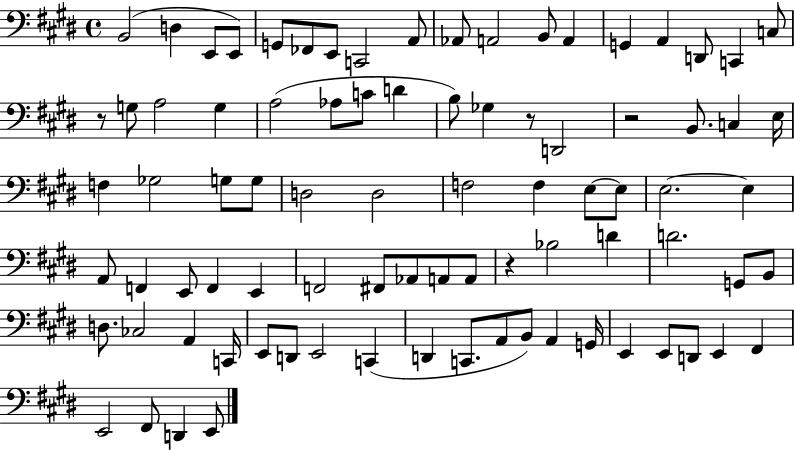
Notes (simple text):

B2/h D3/q E2/e E2/e G2/e Fb2/e E2/e C2/h A2/e Ab2/e A2/h B2/e A2/q G2/q A2/q D2/e C2/q C3/e R/e G3/e A3/h G3/q A3/h Ab3/e C4/e D4/q B3/e Gb3/q R/e D2/h R/h B2/e. C3/q E3/s F3/q Gb3/h G3/e G3/e D3/h D3/h F3/h F3/q E3/e E3/e E3/h. E3/q A2/e F2/q E2/e F2/q E2/q F2/h F#2/e Ab2/e A2/e A2/e R/q Bb3/h D4/q D4/h. G2/e B2/e D3/e. Cb3/h A2/q C2/s E2/e D2/e E2/h C2/q D2/q C2/e. A2/e B2/e A2/q G2/s E2/q E2/e D2/e E2/q F#2/q E2/h F#2/e D2/q E2/e